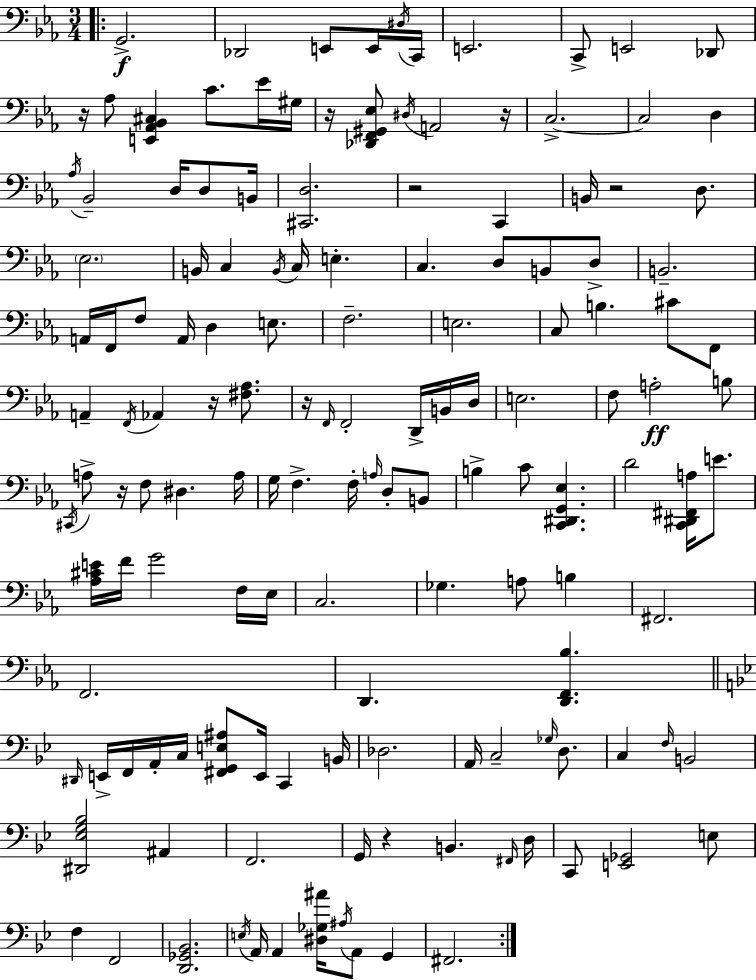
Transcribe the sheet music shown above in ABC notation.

X:1
T:
M:3/4
L:1/8
K:Eb clef=bass
|: !f!!accent!G,,6 | _D,,4 =E,, =E,,/2 {/^D,/2} C,,/2 | =E,,6 | !accent!C,, =E,,4 _D,, |
z/2 A, [=E,,A,,B,,^C,]2 =C3/2 _E/2 ^G,/2 | z/2 [_D,,F,,^G,,E,] {/^D,/2} =A,,4 z/2 | !accent!C,6- | C,4 D,2 |
{/A,/2} !tenuto!B,,4 D,/2 D, =B,,/2 | [^C,,D,]6 | z4 C,,2 | =B,,/2 z4 D,3/2 |
E,6 | =B,,/2 C,2 {/=B,,/2} C,/2 .=E,3 | C,3 D, =B,, !accent!D, | !tenuto!=B,,6 |
=A,,/2 F,,/2 F, =A,,/2 D,2 =E,3/2 | !tenuto!F,6 | =E,6 | C, =B,3 ^C F,, |
!tenuto!=A,,2 {/F,,/2} _A,,2 z/2 [^F,_A,]3/2 | z/2 {F,,/2} .F,,4 !accent!D,,/2 =B,,/2 D,/2 | =E,6 | F, !ff!.=A,4 =B, |
{/^C,,/2} !accent!=A, z/2 F, ^D,3 =A,/2 | G,/2 !accent!F,3 .F,/2 {=A,/2} .D, =B,, | !accent!=B,2 C [C,,^D,,G,,E,]3 | D4 [C,,^D,,^F,,=A,]/2 =E3/2 |
[A,^C=E]/2 F/2 G4 F,/2 _E,/2 | C,6 | _G,3 =A, =B,2 | ^F,,6 |
F,,6 | D,,3 [D,,F,,B,]3 ||
K:Bb clef=bass
{^D,,/2} !accent!=E,,/2 F,,/2 .A,,/2 C,/2 [^F,,G,,=E,^A,] =E,,/2 C,,2 =B,,/2 | _D,6 | A,,/2 !tenuto!C,4 {_G,/2} D,3/2 | C,2 {F,/2} =B,,4 |
[^D,,E,G,B,]4 ^A,,2 | F,,6 | G,,/2 z2 =B,,3 {^F,,/2} D,/2 | C,, [=E,,_G,,]4 =E, |
F,2 F,,4 | [D,,_G,,B,,]6 | {/=E,/2} A,,/2 A,,2 [^D,_G,^A]/2 {/^A,/2} =A,, =G,,2 | ^F,,6 :|